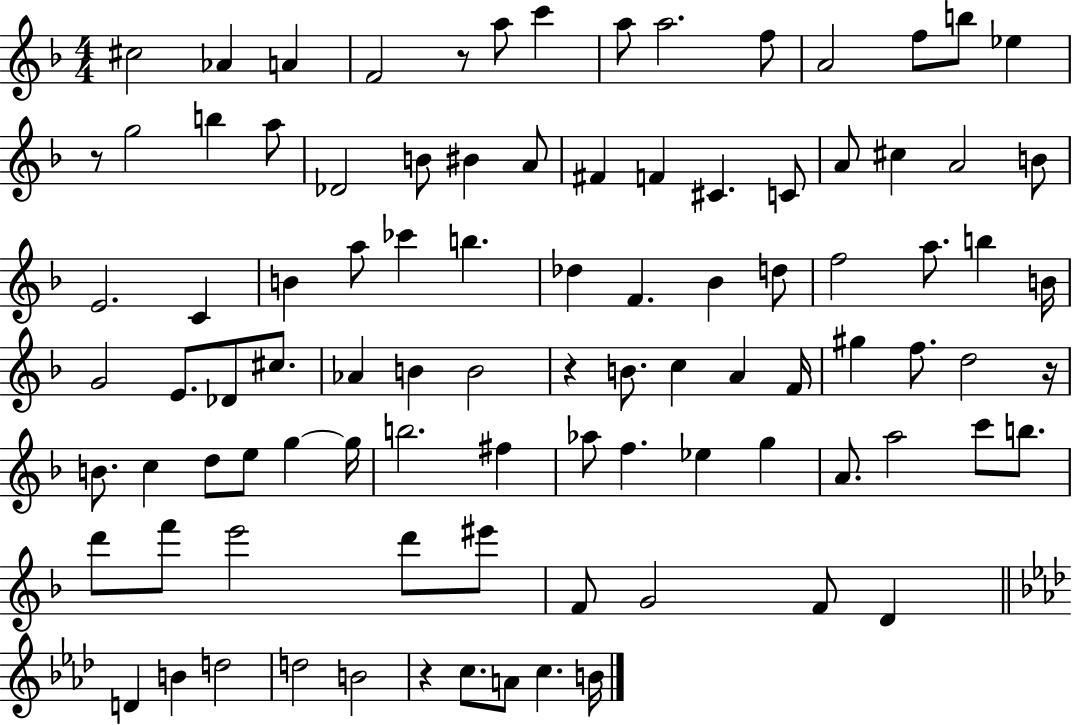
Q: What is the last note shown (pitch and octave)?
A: B4